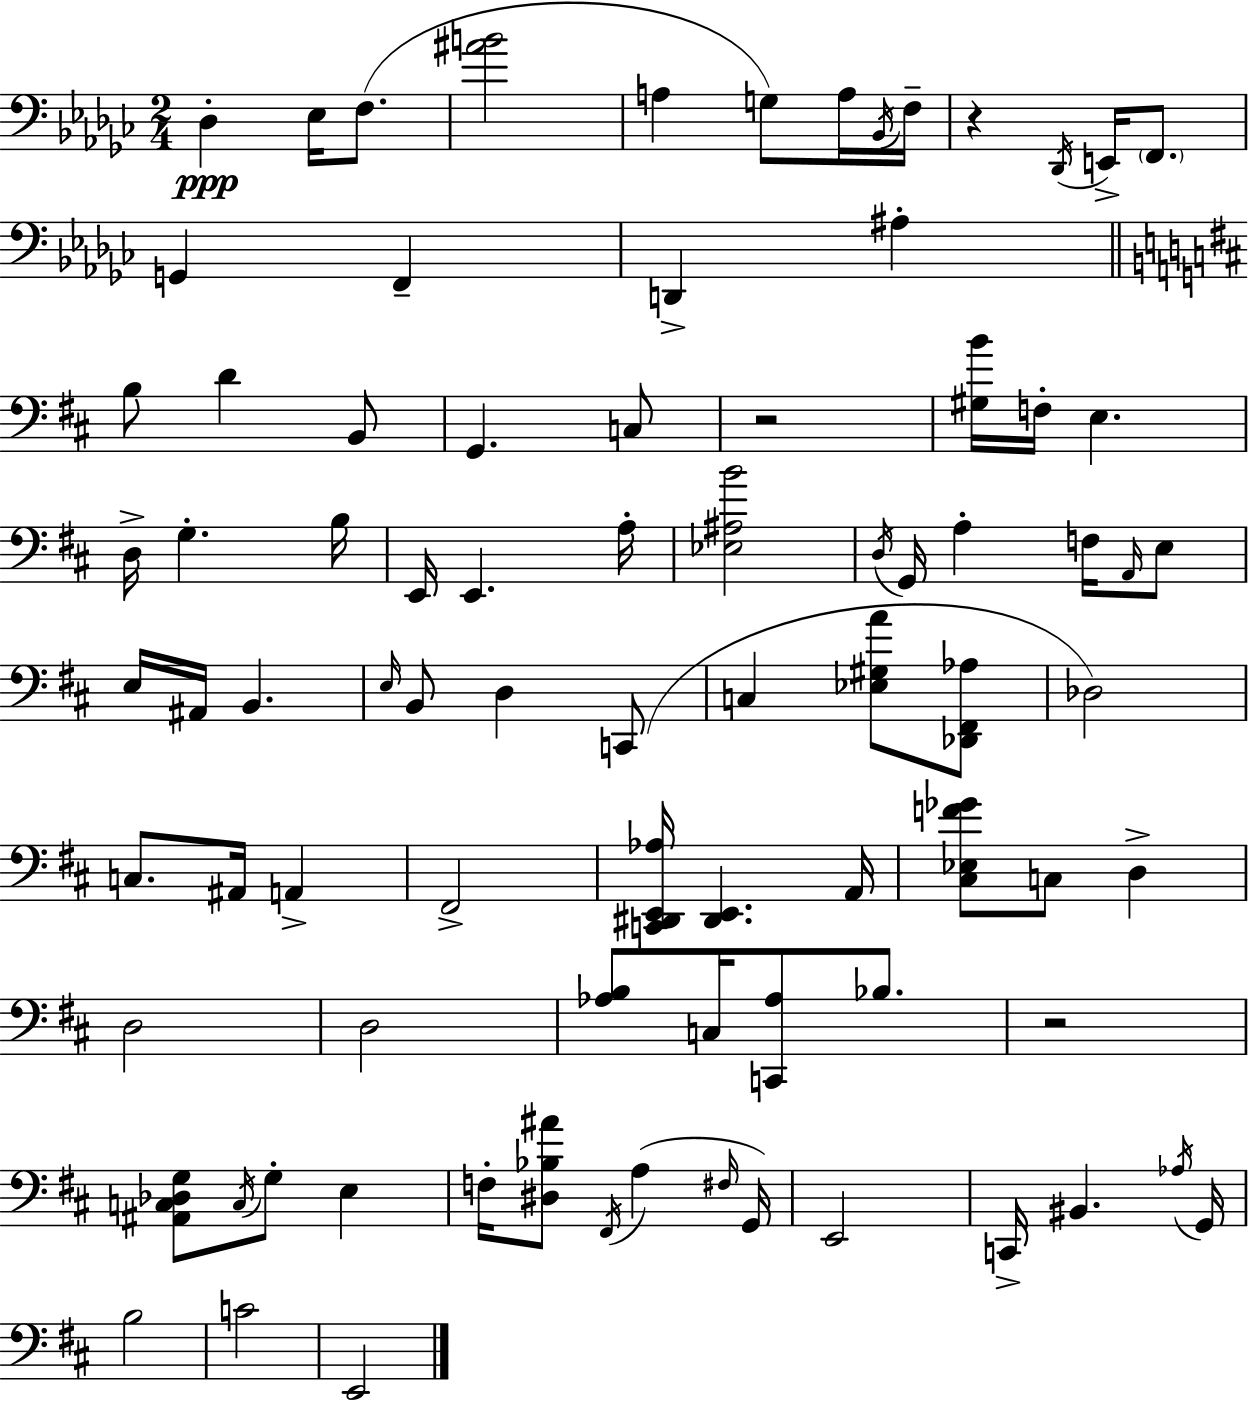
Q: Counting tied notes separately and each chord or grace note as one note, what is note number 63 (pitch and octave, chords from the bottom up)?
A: [C2,Ab3]